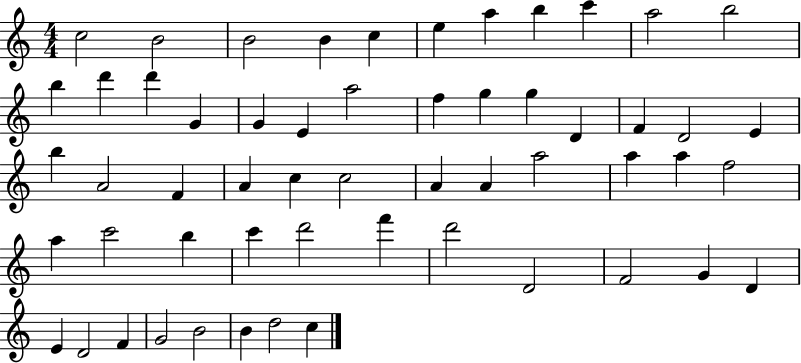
{
  \clef treble
  \numericTimeSignature
  \time 4/4
  \key c \major
  c''2 b'2 | b'2 b'4 c''4 | e''4 a''4 b''4 c'''4 | a''2 b''2 | \break b''4 d'''4 d'''4 g'4 | g'4 e'4 a''2 | f''4 g''4 g''4 d'4 | f'4 d'2 e'4 | \break b''4 a'2 f'4 | a'4 c''4 c''2 | a'4 a'4 a''2 | a''4 a''4 f''2 | \break a''4 c'''2 b''4 | c'''4 d'''2 f'''4 | d'''2 d'2 | f'2 g'4 d'4 | \break e'4 d'2 f'4 | g'2 b'2 | b'4 d''2 c''4 | \bar "|."
}